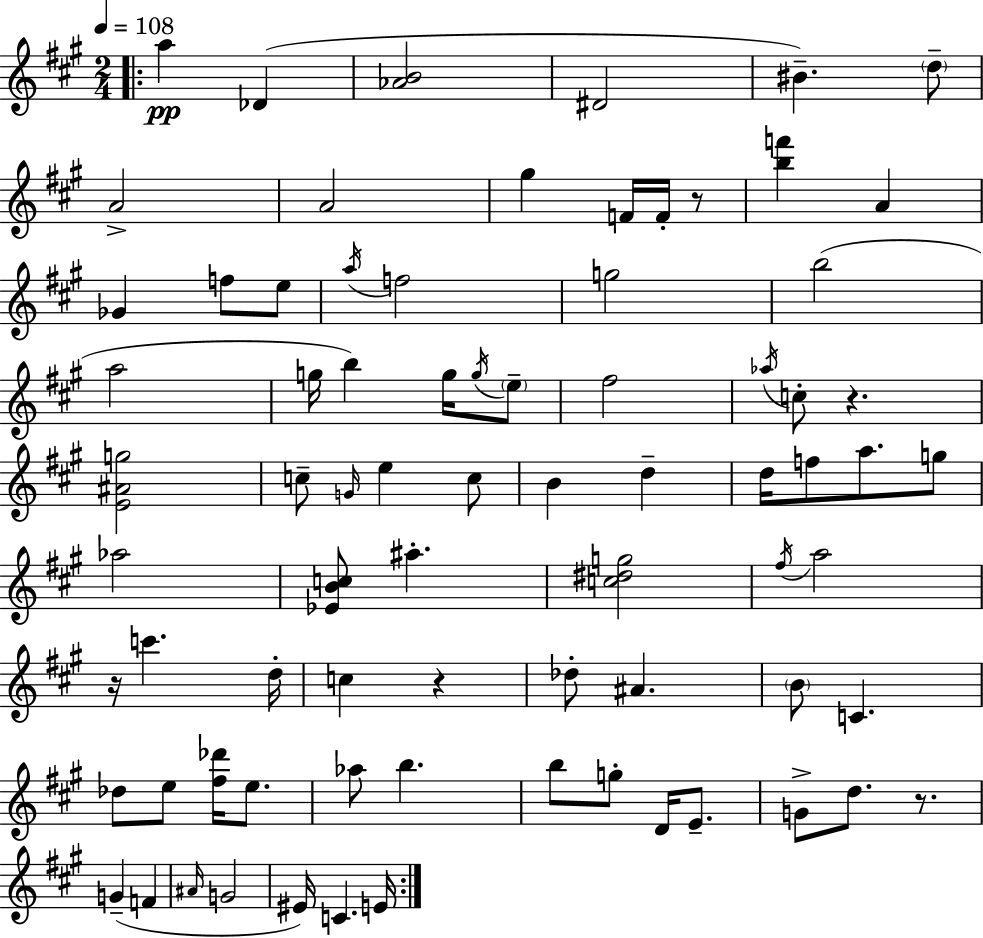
{
  \clef treble
  \numericTimeSignature
  \time 2/4
  \key a \major
  \tempo 4 = 108
  \repeat volta 2 { \bar ".|:" a''4\pp des'4( | <aes' b'>2 | dis'2 | bis'4.--) \parenthesize d''8-- | \break a'2-> | a'2 | gis''4 f'16 f'16-. r8 | <b'' f'''>4 a'4 | \break ges'4 f''8 e''8 | \acciaccatura { a''16 } f''2 | g''2 | b''2( | \break a''2 | g''16 b''4) g''16 \acciaccatura { g''16 } \parenthesize e''8-- | fis''2 | \acciaccatura { aes''16 } c''8-. r4. | \break <e' ais' g''>2 | c''8-- \grace { g'16 } e''4 c''8 | b'4 d''4-- | d''16 f''8 a''8. g''8 | \break aes''2 | <ees' b' c''>8 ais''4.-. | <c'' dis'' g''>2 | \acciaccatura { fis''16 } a''2 | \break r16 c'''4. d''16-. | c''4 r4 | des''8-. ais'4. | \parenthesize b'8 c'4. | \break des''8 e''8 <fis'' des'''>16 e''8. | aes''8 b''4. | b''8 g''8-. d'16 e'8.-- | g'8-> d''8. r8. | \break g'4--( f'4 | \grace { ais'16 } g'2 | eis'16) c'4. e'16 | }
}